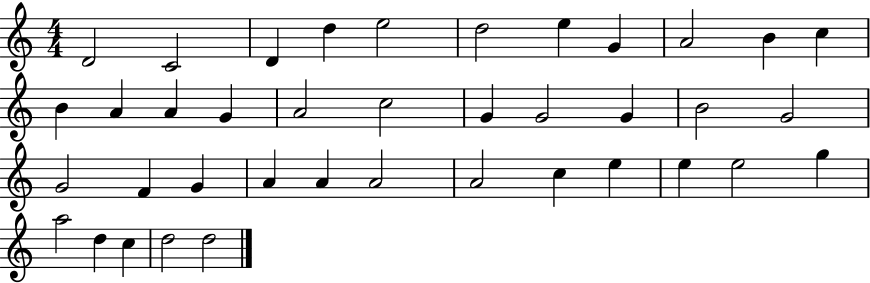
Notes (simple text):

D4/h C4/h D4/q D5/q E5/h D5/h E5/q G4/q A4/h B4/q C5/q B4/q A4/q A4/q G4/q A4/h C5/h G4/q G4/h G4/q B4/h G4/h G4/h F4/q G4/q A4/q A4/q A4/h A4/h C5/q E5/q E5/q E5/h G5/q A5/h D5/q C5/q D5/h D5/h